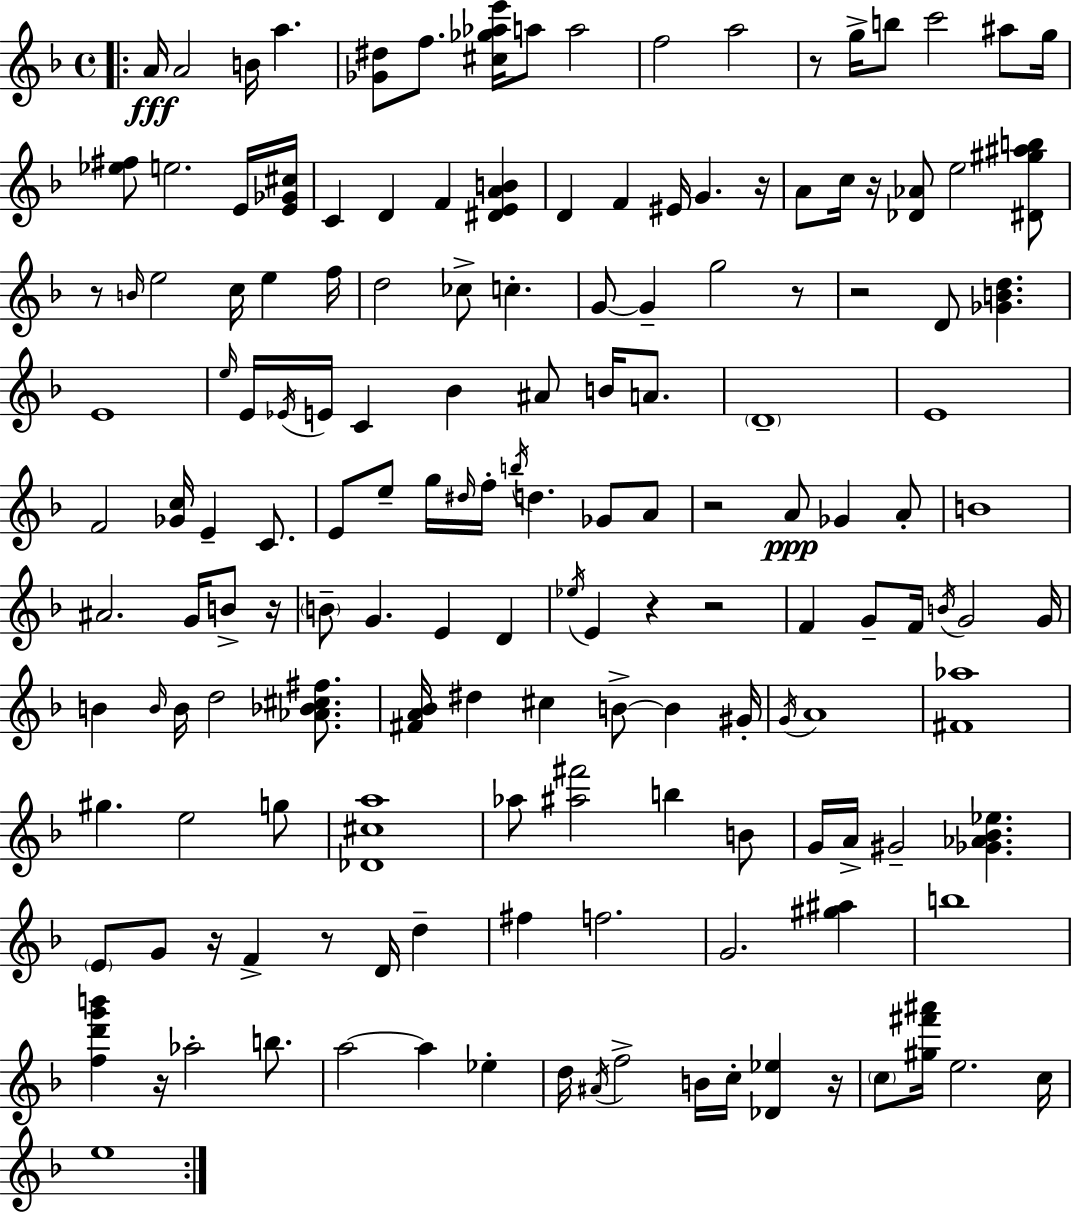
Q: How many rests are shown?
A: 14